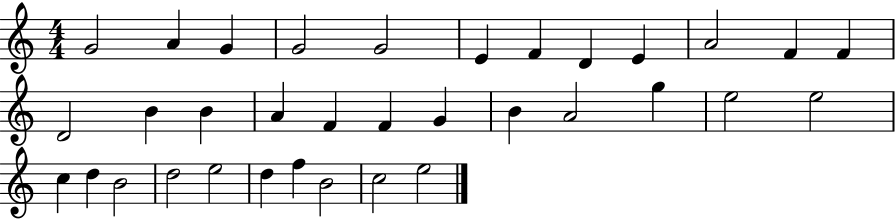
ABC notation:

X:1
T:
M:4/4
L:1/8
K:C
G4 A2 G2 | G4 G4 | E2 F2 D2 E2 | A4 F2 F2 |
D4 B2 B2 | A2 F2 F2 G2 | B2 A4 g2 | e4 e4 |
c2 d2 B4 | d4 e4 | d2 f2 B4 | c4 e4 |]